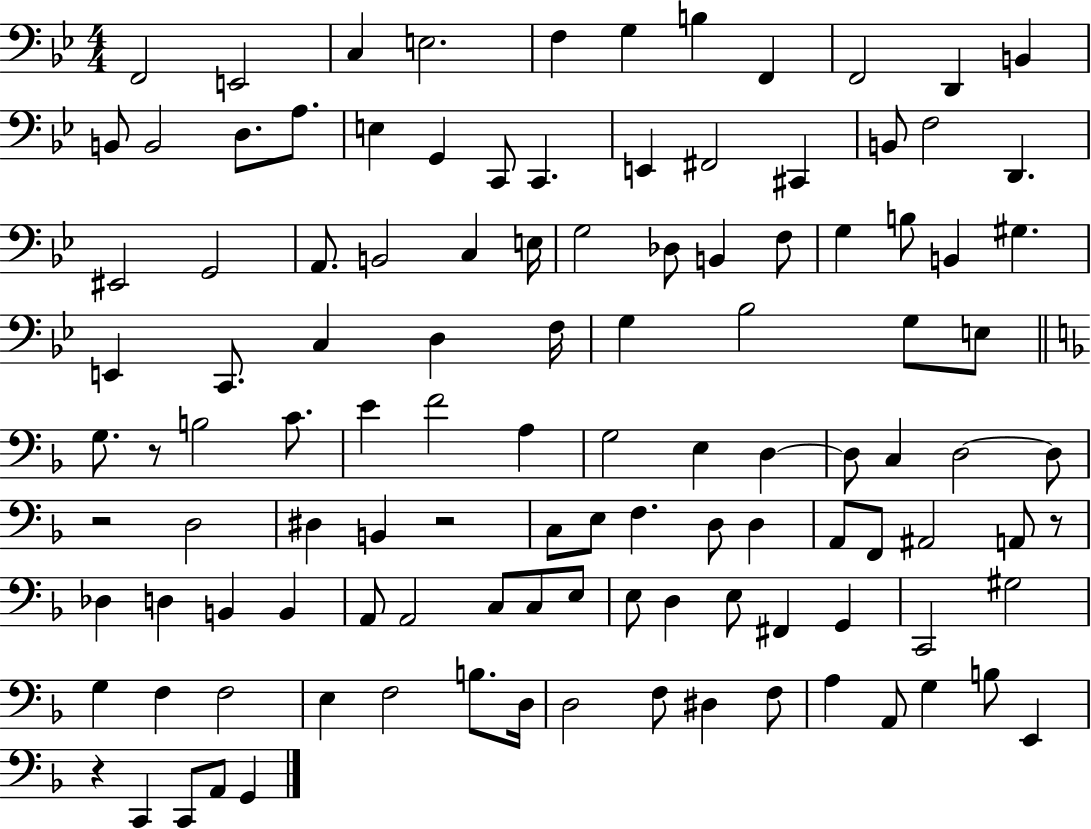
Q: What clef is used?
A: bass